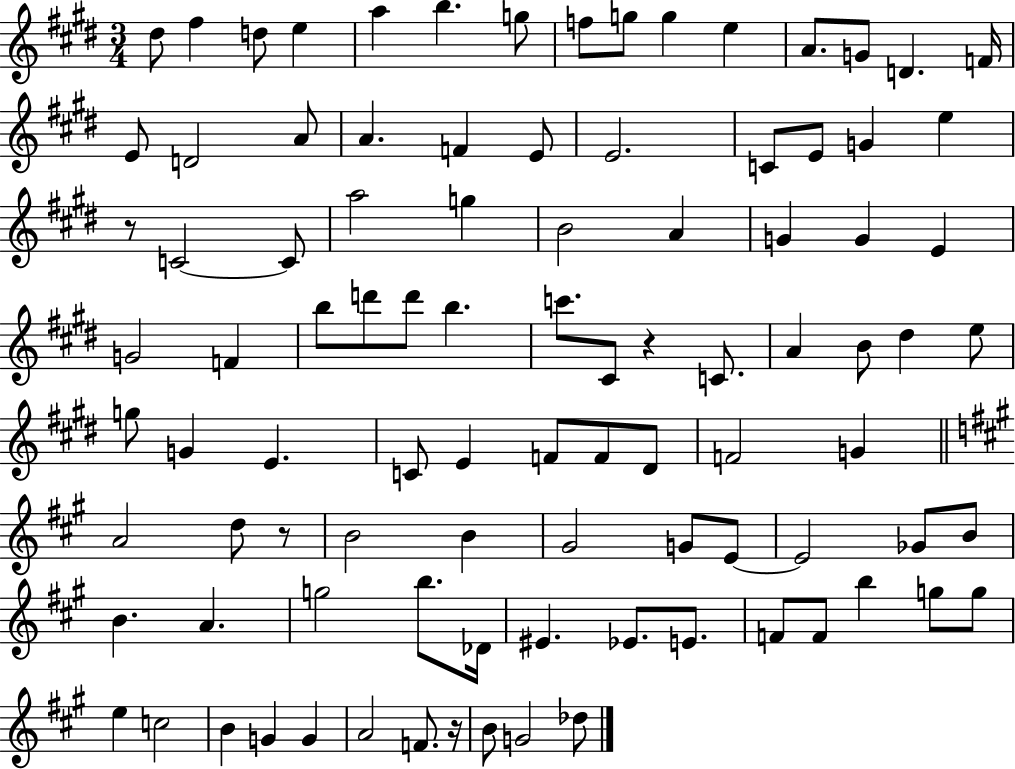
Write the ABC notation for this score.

X:1
T:
M:3/4
L:1/8
K:E
d f2 =d e2 | a2 b3 =g | =f =g =g2 e2 | A3/2 =G =D3 =F/2 |
E =D4 A | A3 =F2 E | E6 | =C E =G2 e2 |
z =C4- =C | a4 =g2 | B4 A2 | =G2 =G2 E2 |
=G4 =F2 | b =d' =d' b3 | =c'3/2 ^C z2 =C3/2 | A2 B d2 e |
=g =G2 E3 | =C E2 =F =F D | =F4 =G2 ||
K:A
A4 d z | B4 B2 | G4 =G E- | E4 _G B |
B3 A3 | =g4 b3/2 _D/2 | ^E3 _E3/2 =E3/2 | =F =F b2 =g =g |
e2 =c4 | B2 =G2 =G2 | A4 =F3/2 z/2 | B =G4 _d |]